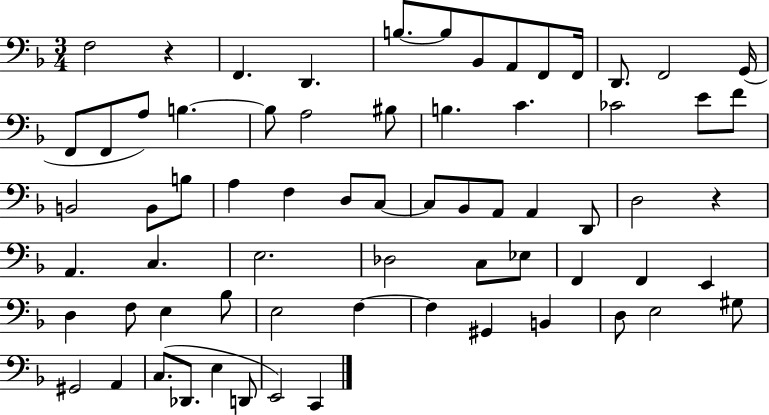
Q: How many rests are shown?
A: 2